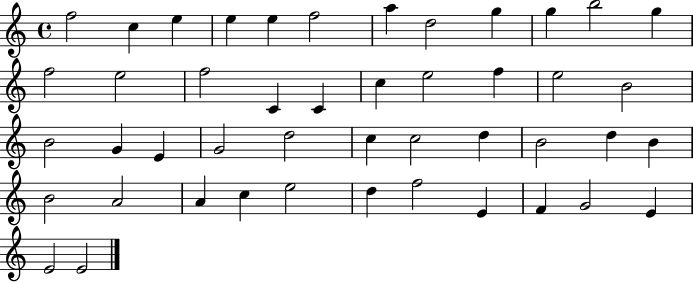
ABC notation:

X:1
T:
M:C
L:1/8
K:C
f4 c2 e2 | e2 e2 f4 | a2 d4 g2 | g2 b4 g2 |
f4 e4 | f4 C2 C2 | c2 e4 f2 | e4 B4 |
B4 G2 E2 | G4 d4 | c2 c4 d2 | B4 d2 B2 |
B4 A4 | A2 c2 e4 | d2 f4 E2 | F2 G4 E2 |
E4 E4 |]